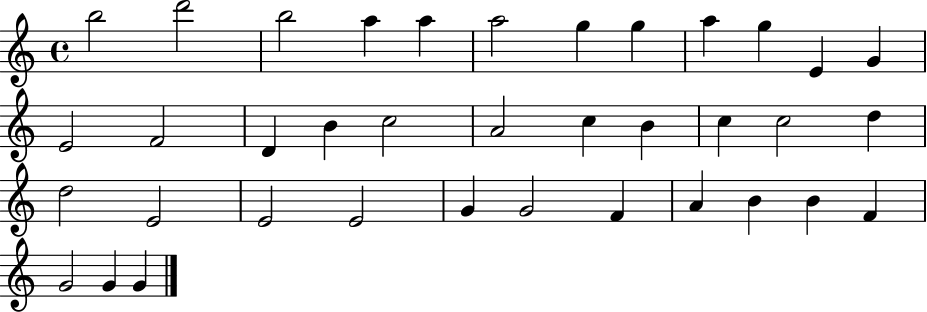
{
  \clef treble
  \time 4/4
  \defaultTimeSignature
  \key c \major
  b''2 d'''2 | b''2 a''4 a''4 | a''2 g''4 g''4 | a''4 g''4 e'4 g'4 | \break e'2 f'2 | d'4 b'4 c''2 | a'2 c''4 b'4 | c''4 c''2 d''4 | \break d''2 e'2 | e'2 e'2 | g'4 g'2 f'4 | a'4 b'4 b'4 f'4 | \break g'2 g'4 g'4 | \bar "|."
}